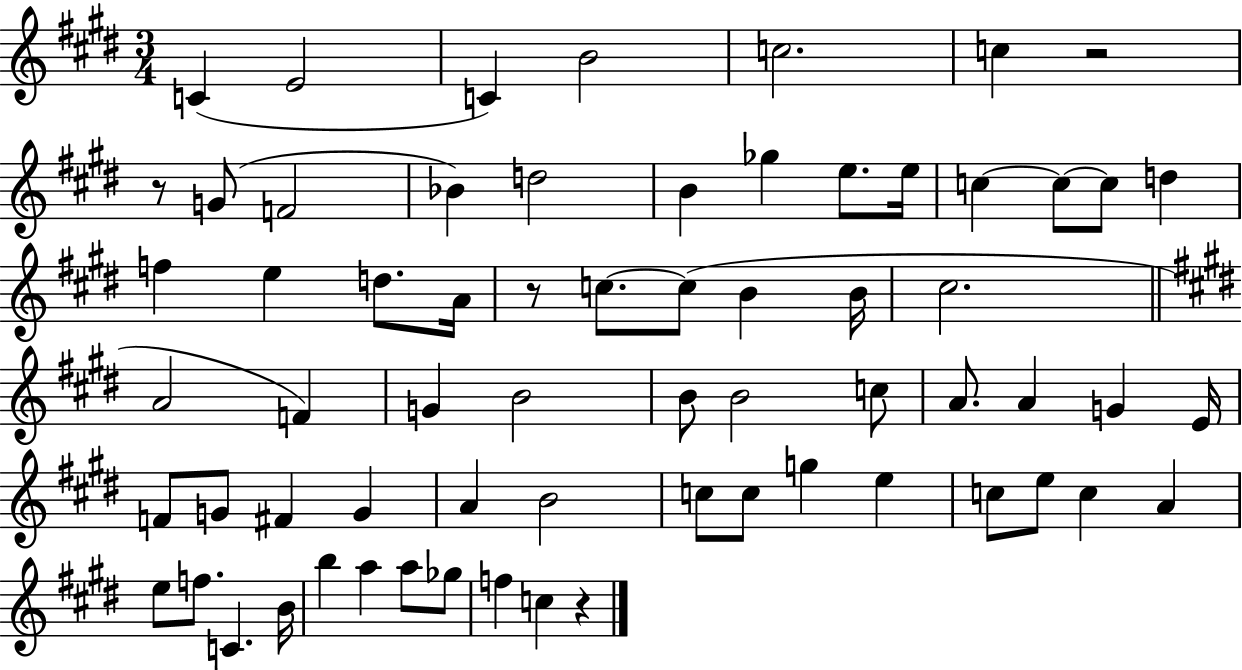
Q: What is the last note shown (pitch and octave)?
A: C5